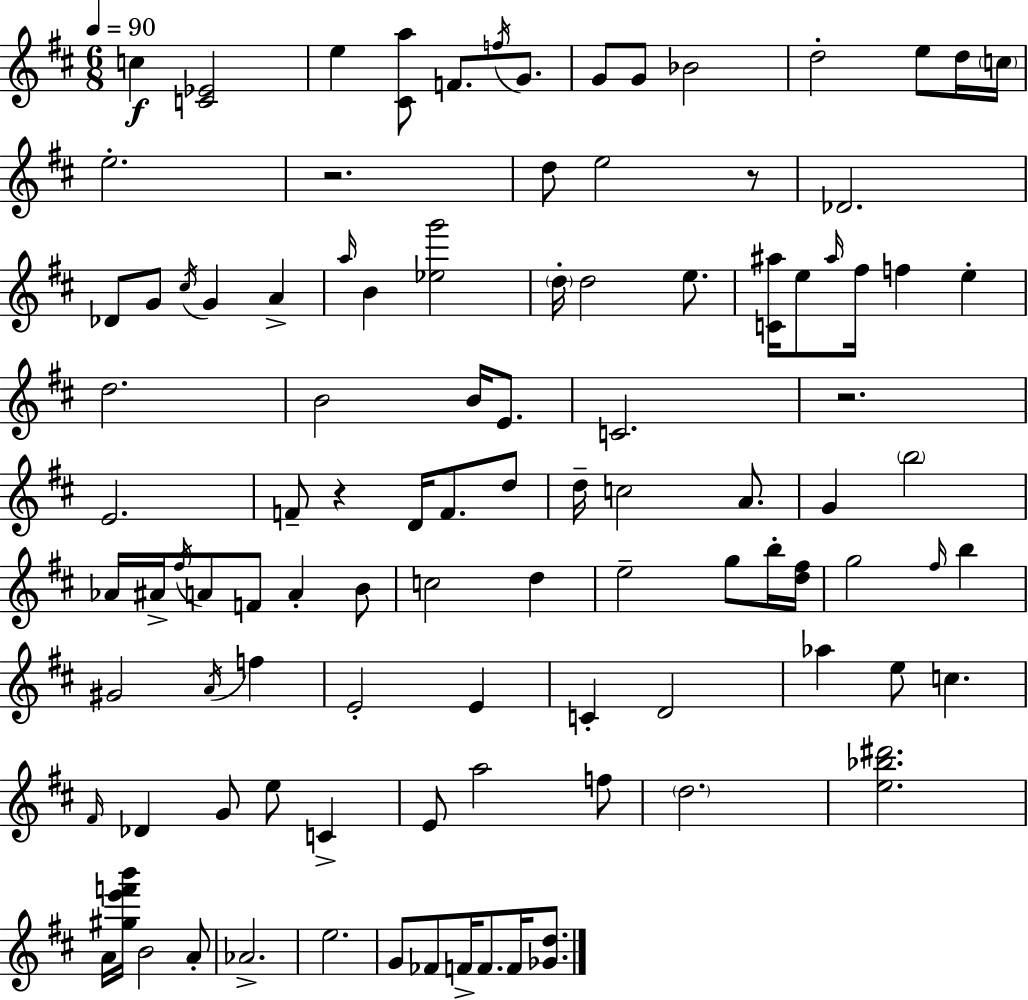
X:1
T:
M:6/8
L:1/8
Q:1/4=90
K:D
!f!=c2 [=C_E]4 | e2 [Ca] =F3/2 {/=f/2} G3/2 | G G _B4 | .d4 e d/2 =c/2 |
.e6 | z6 | d e4 z | _D6 |
_D G {/c/2} G2 !accent!A2 | {a/2} B2 [_eg']4 | .d/2 d4 e3/2 | [=C^a]/2 e {^a/2} f/2 =f2 .e2 |
d6 | B4 B/2 E3/2 | =C6 | z6 |
E6 | !tenuto!=F z2 D/2 =F3/2 d | !tenuto!d/2 =c4 A3/2 | G2 b4 |
_A/2 !accent!^A/2 {/f/2} =A =F .=A2 B | =c4 d2 | !tenuto!e4 g .b/2 [df]/2 | g4 {f/2} b2 |
^G4 {/A/2} =f2 | .E4 E2 | .=C2 D4 | _a2 e =c3 |
{F/2} _D2 G e !accent!=C2 | E a4 =f | d6 | [e_b^d']6 |
A/2 [^ge'=f'b']/2 B4 .A | !accent!_A6 | e6 | G _F !accent!=F/2 =F3/2 =F/2 [_Gd]3/2 |]